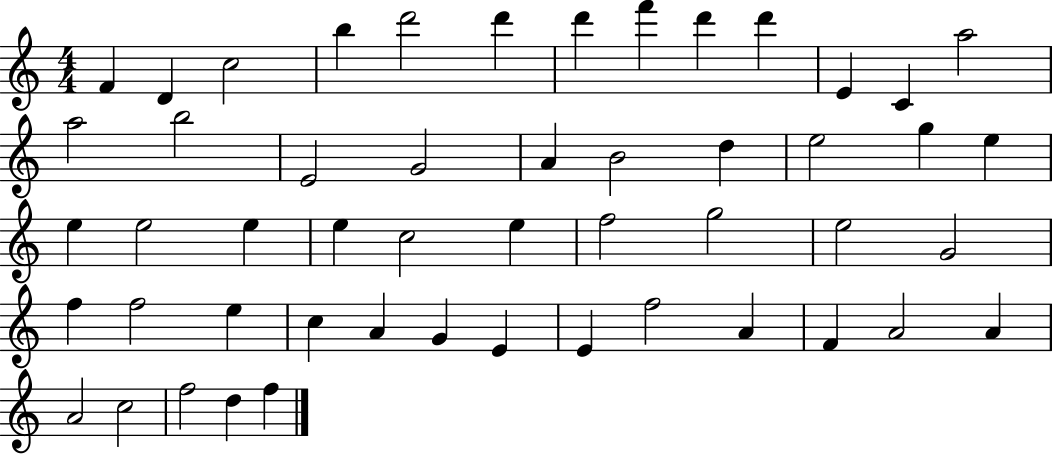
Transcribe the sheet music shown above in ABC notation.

X:1
T:
M:4/4
L:1/8
K:C
F2 D2 c4 | b2 d'4 d'2 | d'2 f'2 d'2 d'2 | E2 C2 a4 |
a4 b4 | E4 G4 | A2 B4 d2 | e4 g2 e2 |
e2 e4 e2 | e2 c4 e2 | f4 g4 | e4 G4 |
f2 f4 e2 | c2 A2 G2 E2 | E2 f4 A2 | F2 A4 A2 |
A4 c4 | f4 d2 f2 |]